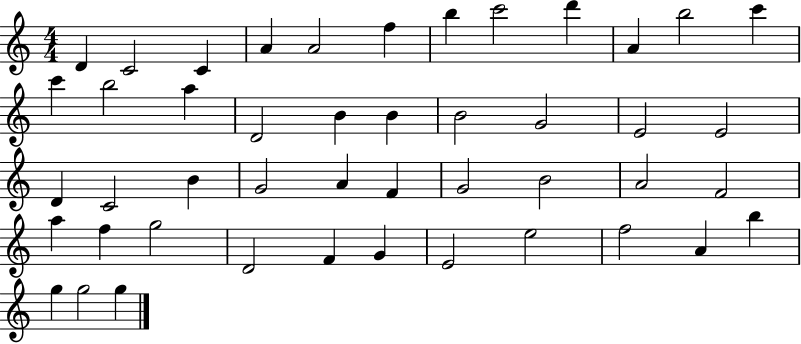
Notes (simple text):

D4/q C4/h C4/q A4/q A4/h F5/q B5/q C6/h D6/q A4/q B5/h C6/q C6/q B5/h A5/q D4/h B4/q B4/q B4/h G4/h E4/h E4/h D4/q C4/h B4/q G4/h A4/q F4/q G4/h B4/h A4/h F4/h A5/q F5/q G5/h D4/h F4/q G4/q E4/h E5/h F5/h A4/q B5/q G5/q G5/h G5/q